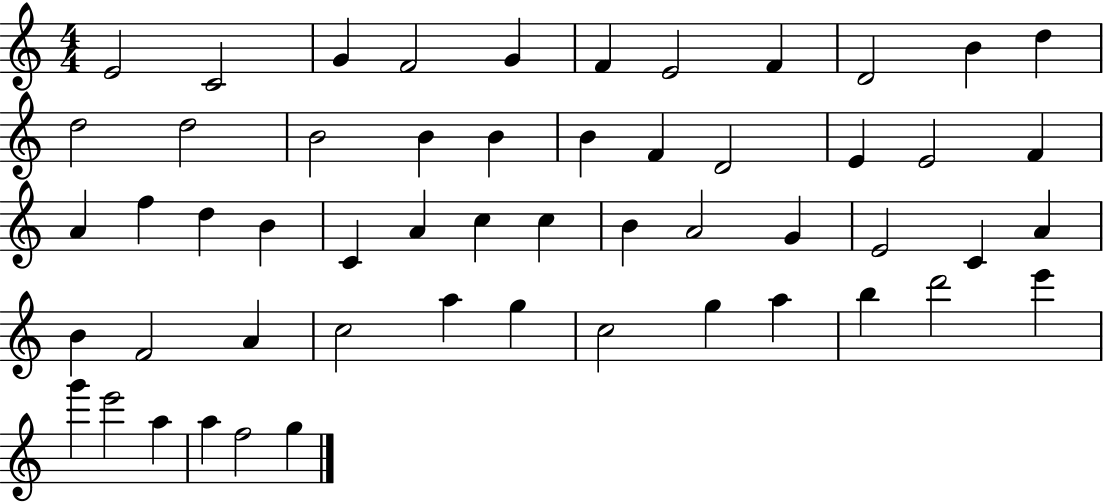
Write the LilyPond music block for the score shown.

{
  \clef treble
  \numericTimeSignature
  \time 4/4
  \key c \major
  e'2 c'2 | g'4 f'2 g'4 | f'4 e'2 f'4 | d'2 b'4 d''4 | \break d''2 d''2 | b'2 b'4 b'4 | b'4 f'4 d'2 | e'4 e'2 f'4 | \break a'4 f''4 d''4 b'4 | c'4 a'4 c''4 c''4 | b'4 a'2 g'4 | e'2 c'4 a'4 | \break b'4 f'2 a'4 | c''2 a''4 g''4 | c''2 g''4 a''4 | b''4 d'''2 e'''4 | \break g'''4 e'''2 a''4 | a''4 f''2 g''4 | \bar "|."
}